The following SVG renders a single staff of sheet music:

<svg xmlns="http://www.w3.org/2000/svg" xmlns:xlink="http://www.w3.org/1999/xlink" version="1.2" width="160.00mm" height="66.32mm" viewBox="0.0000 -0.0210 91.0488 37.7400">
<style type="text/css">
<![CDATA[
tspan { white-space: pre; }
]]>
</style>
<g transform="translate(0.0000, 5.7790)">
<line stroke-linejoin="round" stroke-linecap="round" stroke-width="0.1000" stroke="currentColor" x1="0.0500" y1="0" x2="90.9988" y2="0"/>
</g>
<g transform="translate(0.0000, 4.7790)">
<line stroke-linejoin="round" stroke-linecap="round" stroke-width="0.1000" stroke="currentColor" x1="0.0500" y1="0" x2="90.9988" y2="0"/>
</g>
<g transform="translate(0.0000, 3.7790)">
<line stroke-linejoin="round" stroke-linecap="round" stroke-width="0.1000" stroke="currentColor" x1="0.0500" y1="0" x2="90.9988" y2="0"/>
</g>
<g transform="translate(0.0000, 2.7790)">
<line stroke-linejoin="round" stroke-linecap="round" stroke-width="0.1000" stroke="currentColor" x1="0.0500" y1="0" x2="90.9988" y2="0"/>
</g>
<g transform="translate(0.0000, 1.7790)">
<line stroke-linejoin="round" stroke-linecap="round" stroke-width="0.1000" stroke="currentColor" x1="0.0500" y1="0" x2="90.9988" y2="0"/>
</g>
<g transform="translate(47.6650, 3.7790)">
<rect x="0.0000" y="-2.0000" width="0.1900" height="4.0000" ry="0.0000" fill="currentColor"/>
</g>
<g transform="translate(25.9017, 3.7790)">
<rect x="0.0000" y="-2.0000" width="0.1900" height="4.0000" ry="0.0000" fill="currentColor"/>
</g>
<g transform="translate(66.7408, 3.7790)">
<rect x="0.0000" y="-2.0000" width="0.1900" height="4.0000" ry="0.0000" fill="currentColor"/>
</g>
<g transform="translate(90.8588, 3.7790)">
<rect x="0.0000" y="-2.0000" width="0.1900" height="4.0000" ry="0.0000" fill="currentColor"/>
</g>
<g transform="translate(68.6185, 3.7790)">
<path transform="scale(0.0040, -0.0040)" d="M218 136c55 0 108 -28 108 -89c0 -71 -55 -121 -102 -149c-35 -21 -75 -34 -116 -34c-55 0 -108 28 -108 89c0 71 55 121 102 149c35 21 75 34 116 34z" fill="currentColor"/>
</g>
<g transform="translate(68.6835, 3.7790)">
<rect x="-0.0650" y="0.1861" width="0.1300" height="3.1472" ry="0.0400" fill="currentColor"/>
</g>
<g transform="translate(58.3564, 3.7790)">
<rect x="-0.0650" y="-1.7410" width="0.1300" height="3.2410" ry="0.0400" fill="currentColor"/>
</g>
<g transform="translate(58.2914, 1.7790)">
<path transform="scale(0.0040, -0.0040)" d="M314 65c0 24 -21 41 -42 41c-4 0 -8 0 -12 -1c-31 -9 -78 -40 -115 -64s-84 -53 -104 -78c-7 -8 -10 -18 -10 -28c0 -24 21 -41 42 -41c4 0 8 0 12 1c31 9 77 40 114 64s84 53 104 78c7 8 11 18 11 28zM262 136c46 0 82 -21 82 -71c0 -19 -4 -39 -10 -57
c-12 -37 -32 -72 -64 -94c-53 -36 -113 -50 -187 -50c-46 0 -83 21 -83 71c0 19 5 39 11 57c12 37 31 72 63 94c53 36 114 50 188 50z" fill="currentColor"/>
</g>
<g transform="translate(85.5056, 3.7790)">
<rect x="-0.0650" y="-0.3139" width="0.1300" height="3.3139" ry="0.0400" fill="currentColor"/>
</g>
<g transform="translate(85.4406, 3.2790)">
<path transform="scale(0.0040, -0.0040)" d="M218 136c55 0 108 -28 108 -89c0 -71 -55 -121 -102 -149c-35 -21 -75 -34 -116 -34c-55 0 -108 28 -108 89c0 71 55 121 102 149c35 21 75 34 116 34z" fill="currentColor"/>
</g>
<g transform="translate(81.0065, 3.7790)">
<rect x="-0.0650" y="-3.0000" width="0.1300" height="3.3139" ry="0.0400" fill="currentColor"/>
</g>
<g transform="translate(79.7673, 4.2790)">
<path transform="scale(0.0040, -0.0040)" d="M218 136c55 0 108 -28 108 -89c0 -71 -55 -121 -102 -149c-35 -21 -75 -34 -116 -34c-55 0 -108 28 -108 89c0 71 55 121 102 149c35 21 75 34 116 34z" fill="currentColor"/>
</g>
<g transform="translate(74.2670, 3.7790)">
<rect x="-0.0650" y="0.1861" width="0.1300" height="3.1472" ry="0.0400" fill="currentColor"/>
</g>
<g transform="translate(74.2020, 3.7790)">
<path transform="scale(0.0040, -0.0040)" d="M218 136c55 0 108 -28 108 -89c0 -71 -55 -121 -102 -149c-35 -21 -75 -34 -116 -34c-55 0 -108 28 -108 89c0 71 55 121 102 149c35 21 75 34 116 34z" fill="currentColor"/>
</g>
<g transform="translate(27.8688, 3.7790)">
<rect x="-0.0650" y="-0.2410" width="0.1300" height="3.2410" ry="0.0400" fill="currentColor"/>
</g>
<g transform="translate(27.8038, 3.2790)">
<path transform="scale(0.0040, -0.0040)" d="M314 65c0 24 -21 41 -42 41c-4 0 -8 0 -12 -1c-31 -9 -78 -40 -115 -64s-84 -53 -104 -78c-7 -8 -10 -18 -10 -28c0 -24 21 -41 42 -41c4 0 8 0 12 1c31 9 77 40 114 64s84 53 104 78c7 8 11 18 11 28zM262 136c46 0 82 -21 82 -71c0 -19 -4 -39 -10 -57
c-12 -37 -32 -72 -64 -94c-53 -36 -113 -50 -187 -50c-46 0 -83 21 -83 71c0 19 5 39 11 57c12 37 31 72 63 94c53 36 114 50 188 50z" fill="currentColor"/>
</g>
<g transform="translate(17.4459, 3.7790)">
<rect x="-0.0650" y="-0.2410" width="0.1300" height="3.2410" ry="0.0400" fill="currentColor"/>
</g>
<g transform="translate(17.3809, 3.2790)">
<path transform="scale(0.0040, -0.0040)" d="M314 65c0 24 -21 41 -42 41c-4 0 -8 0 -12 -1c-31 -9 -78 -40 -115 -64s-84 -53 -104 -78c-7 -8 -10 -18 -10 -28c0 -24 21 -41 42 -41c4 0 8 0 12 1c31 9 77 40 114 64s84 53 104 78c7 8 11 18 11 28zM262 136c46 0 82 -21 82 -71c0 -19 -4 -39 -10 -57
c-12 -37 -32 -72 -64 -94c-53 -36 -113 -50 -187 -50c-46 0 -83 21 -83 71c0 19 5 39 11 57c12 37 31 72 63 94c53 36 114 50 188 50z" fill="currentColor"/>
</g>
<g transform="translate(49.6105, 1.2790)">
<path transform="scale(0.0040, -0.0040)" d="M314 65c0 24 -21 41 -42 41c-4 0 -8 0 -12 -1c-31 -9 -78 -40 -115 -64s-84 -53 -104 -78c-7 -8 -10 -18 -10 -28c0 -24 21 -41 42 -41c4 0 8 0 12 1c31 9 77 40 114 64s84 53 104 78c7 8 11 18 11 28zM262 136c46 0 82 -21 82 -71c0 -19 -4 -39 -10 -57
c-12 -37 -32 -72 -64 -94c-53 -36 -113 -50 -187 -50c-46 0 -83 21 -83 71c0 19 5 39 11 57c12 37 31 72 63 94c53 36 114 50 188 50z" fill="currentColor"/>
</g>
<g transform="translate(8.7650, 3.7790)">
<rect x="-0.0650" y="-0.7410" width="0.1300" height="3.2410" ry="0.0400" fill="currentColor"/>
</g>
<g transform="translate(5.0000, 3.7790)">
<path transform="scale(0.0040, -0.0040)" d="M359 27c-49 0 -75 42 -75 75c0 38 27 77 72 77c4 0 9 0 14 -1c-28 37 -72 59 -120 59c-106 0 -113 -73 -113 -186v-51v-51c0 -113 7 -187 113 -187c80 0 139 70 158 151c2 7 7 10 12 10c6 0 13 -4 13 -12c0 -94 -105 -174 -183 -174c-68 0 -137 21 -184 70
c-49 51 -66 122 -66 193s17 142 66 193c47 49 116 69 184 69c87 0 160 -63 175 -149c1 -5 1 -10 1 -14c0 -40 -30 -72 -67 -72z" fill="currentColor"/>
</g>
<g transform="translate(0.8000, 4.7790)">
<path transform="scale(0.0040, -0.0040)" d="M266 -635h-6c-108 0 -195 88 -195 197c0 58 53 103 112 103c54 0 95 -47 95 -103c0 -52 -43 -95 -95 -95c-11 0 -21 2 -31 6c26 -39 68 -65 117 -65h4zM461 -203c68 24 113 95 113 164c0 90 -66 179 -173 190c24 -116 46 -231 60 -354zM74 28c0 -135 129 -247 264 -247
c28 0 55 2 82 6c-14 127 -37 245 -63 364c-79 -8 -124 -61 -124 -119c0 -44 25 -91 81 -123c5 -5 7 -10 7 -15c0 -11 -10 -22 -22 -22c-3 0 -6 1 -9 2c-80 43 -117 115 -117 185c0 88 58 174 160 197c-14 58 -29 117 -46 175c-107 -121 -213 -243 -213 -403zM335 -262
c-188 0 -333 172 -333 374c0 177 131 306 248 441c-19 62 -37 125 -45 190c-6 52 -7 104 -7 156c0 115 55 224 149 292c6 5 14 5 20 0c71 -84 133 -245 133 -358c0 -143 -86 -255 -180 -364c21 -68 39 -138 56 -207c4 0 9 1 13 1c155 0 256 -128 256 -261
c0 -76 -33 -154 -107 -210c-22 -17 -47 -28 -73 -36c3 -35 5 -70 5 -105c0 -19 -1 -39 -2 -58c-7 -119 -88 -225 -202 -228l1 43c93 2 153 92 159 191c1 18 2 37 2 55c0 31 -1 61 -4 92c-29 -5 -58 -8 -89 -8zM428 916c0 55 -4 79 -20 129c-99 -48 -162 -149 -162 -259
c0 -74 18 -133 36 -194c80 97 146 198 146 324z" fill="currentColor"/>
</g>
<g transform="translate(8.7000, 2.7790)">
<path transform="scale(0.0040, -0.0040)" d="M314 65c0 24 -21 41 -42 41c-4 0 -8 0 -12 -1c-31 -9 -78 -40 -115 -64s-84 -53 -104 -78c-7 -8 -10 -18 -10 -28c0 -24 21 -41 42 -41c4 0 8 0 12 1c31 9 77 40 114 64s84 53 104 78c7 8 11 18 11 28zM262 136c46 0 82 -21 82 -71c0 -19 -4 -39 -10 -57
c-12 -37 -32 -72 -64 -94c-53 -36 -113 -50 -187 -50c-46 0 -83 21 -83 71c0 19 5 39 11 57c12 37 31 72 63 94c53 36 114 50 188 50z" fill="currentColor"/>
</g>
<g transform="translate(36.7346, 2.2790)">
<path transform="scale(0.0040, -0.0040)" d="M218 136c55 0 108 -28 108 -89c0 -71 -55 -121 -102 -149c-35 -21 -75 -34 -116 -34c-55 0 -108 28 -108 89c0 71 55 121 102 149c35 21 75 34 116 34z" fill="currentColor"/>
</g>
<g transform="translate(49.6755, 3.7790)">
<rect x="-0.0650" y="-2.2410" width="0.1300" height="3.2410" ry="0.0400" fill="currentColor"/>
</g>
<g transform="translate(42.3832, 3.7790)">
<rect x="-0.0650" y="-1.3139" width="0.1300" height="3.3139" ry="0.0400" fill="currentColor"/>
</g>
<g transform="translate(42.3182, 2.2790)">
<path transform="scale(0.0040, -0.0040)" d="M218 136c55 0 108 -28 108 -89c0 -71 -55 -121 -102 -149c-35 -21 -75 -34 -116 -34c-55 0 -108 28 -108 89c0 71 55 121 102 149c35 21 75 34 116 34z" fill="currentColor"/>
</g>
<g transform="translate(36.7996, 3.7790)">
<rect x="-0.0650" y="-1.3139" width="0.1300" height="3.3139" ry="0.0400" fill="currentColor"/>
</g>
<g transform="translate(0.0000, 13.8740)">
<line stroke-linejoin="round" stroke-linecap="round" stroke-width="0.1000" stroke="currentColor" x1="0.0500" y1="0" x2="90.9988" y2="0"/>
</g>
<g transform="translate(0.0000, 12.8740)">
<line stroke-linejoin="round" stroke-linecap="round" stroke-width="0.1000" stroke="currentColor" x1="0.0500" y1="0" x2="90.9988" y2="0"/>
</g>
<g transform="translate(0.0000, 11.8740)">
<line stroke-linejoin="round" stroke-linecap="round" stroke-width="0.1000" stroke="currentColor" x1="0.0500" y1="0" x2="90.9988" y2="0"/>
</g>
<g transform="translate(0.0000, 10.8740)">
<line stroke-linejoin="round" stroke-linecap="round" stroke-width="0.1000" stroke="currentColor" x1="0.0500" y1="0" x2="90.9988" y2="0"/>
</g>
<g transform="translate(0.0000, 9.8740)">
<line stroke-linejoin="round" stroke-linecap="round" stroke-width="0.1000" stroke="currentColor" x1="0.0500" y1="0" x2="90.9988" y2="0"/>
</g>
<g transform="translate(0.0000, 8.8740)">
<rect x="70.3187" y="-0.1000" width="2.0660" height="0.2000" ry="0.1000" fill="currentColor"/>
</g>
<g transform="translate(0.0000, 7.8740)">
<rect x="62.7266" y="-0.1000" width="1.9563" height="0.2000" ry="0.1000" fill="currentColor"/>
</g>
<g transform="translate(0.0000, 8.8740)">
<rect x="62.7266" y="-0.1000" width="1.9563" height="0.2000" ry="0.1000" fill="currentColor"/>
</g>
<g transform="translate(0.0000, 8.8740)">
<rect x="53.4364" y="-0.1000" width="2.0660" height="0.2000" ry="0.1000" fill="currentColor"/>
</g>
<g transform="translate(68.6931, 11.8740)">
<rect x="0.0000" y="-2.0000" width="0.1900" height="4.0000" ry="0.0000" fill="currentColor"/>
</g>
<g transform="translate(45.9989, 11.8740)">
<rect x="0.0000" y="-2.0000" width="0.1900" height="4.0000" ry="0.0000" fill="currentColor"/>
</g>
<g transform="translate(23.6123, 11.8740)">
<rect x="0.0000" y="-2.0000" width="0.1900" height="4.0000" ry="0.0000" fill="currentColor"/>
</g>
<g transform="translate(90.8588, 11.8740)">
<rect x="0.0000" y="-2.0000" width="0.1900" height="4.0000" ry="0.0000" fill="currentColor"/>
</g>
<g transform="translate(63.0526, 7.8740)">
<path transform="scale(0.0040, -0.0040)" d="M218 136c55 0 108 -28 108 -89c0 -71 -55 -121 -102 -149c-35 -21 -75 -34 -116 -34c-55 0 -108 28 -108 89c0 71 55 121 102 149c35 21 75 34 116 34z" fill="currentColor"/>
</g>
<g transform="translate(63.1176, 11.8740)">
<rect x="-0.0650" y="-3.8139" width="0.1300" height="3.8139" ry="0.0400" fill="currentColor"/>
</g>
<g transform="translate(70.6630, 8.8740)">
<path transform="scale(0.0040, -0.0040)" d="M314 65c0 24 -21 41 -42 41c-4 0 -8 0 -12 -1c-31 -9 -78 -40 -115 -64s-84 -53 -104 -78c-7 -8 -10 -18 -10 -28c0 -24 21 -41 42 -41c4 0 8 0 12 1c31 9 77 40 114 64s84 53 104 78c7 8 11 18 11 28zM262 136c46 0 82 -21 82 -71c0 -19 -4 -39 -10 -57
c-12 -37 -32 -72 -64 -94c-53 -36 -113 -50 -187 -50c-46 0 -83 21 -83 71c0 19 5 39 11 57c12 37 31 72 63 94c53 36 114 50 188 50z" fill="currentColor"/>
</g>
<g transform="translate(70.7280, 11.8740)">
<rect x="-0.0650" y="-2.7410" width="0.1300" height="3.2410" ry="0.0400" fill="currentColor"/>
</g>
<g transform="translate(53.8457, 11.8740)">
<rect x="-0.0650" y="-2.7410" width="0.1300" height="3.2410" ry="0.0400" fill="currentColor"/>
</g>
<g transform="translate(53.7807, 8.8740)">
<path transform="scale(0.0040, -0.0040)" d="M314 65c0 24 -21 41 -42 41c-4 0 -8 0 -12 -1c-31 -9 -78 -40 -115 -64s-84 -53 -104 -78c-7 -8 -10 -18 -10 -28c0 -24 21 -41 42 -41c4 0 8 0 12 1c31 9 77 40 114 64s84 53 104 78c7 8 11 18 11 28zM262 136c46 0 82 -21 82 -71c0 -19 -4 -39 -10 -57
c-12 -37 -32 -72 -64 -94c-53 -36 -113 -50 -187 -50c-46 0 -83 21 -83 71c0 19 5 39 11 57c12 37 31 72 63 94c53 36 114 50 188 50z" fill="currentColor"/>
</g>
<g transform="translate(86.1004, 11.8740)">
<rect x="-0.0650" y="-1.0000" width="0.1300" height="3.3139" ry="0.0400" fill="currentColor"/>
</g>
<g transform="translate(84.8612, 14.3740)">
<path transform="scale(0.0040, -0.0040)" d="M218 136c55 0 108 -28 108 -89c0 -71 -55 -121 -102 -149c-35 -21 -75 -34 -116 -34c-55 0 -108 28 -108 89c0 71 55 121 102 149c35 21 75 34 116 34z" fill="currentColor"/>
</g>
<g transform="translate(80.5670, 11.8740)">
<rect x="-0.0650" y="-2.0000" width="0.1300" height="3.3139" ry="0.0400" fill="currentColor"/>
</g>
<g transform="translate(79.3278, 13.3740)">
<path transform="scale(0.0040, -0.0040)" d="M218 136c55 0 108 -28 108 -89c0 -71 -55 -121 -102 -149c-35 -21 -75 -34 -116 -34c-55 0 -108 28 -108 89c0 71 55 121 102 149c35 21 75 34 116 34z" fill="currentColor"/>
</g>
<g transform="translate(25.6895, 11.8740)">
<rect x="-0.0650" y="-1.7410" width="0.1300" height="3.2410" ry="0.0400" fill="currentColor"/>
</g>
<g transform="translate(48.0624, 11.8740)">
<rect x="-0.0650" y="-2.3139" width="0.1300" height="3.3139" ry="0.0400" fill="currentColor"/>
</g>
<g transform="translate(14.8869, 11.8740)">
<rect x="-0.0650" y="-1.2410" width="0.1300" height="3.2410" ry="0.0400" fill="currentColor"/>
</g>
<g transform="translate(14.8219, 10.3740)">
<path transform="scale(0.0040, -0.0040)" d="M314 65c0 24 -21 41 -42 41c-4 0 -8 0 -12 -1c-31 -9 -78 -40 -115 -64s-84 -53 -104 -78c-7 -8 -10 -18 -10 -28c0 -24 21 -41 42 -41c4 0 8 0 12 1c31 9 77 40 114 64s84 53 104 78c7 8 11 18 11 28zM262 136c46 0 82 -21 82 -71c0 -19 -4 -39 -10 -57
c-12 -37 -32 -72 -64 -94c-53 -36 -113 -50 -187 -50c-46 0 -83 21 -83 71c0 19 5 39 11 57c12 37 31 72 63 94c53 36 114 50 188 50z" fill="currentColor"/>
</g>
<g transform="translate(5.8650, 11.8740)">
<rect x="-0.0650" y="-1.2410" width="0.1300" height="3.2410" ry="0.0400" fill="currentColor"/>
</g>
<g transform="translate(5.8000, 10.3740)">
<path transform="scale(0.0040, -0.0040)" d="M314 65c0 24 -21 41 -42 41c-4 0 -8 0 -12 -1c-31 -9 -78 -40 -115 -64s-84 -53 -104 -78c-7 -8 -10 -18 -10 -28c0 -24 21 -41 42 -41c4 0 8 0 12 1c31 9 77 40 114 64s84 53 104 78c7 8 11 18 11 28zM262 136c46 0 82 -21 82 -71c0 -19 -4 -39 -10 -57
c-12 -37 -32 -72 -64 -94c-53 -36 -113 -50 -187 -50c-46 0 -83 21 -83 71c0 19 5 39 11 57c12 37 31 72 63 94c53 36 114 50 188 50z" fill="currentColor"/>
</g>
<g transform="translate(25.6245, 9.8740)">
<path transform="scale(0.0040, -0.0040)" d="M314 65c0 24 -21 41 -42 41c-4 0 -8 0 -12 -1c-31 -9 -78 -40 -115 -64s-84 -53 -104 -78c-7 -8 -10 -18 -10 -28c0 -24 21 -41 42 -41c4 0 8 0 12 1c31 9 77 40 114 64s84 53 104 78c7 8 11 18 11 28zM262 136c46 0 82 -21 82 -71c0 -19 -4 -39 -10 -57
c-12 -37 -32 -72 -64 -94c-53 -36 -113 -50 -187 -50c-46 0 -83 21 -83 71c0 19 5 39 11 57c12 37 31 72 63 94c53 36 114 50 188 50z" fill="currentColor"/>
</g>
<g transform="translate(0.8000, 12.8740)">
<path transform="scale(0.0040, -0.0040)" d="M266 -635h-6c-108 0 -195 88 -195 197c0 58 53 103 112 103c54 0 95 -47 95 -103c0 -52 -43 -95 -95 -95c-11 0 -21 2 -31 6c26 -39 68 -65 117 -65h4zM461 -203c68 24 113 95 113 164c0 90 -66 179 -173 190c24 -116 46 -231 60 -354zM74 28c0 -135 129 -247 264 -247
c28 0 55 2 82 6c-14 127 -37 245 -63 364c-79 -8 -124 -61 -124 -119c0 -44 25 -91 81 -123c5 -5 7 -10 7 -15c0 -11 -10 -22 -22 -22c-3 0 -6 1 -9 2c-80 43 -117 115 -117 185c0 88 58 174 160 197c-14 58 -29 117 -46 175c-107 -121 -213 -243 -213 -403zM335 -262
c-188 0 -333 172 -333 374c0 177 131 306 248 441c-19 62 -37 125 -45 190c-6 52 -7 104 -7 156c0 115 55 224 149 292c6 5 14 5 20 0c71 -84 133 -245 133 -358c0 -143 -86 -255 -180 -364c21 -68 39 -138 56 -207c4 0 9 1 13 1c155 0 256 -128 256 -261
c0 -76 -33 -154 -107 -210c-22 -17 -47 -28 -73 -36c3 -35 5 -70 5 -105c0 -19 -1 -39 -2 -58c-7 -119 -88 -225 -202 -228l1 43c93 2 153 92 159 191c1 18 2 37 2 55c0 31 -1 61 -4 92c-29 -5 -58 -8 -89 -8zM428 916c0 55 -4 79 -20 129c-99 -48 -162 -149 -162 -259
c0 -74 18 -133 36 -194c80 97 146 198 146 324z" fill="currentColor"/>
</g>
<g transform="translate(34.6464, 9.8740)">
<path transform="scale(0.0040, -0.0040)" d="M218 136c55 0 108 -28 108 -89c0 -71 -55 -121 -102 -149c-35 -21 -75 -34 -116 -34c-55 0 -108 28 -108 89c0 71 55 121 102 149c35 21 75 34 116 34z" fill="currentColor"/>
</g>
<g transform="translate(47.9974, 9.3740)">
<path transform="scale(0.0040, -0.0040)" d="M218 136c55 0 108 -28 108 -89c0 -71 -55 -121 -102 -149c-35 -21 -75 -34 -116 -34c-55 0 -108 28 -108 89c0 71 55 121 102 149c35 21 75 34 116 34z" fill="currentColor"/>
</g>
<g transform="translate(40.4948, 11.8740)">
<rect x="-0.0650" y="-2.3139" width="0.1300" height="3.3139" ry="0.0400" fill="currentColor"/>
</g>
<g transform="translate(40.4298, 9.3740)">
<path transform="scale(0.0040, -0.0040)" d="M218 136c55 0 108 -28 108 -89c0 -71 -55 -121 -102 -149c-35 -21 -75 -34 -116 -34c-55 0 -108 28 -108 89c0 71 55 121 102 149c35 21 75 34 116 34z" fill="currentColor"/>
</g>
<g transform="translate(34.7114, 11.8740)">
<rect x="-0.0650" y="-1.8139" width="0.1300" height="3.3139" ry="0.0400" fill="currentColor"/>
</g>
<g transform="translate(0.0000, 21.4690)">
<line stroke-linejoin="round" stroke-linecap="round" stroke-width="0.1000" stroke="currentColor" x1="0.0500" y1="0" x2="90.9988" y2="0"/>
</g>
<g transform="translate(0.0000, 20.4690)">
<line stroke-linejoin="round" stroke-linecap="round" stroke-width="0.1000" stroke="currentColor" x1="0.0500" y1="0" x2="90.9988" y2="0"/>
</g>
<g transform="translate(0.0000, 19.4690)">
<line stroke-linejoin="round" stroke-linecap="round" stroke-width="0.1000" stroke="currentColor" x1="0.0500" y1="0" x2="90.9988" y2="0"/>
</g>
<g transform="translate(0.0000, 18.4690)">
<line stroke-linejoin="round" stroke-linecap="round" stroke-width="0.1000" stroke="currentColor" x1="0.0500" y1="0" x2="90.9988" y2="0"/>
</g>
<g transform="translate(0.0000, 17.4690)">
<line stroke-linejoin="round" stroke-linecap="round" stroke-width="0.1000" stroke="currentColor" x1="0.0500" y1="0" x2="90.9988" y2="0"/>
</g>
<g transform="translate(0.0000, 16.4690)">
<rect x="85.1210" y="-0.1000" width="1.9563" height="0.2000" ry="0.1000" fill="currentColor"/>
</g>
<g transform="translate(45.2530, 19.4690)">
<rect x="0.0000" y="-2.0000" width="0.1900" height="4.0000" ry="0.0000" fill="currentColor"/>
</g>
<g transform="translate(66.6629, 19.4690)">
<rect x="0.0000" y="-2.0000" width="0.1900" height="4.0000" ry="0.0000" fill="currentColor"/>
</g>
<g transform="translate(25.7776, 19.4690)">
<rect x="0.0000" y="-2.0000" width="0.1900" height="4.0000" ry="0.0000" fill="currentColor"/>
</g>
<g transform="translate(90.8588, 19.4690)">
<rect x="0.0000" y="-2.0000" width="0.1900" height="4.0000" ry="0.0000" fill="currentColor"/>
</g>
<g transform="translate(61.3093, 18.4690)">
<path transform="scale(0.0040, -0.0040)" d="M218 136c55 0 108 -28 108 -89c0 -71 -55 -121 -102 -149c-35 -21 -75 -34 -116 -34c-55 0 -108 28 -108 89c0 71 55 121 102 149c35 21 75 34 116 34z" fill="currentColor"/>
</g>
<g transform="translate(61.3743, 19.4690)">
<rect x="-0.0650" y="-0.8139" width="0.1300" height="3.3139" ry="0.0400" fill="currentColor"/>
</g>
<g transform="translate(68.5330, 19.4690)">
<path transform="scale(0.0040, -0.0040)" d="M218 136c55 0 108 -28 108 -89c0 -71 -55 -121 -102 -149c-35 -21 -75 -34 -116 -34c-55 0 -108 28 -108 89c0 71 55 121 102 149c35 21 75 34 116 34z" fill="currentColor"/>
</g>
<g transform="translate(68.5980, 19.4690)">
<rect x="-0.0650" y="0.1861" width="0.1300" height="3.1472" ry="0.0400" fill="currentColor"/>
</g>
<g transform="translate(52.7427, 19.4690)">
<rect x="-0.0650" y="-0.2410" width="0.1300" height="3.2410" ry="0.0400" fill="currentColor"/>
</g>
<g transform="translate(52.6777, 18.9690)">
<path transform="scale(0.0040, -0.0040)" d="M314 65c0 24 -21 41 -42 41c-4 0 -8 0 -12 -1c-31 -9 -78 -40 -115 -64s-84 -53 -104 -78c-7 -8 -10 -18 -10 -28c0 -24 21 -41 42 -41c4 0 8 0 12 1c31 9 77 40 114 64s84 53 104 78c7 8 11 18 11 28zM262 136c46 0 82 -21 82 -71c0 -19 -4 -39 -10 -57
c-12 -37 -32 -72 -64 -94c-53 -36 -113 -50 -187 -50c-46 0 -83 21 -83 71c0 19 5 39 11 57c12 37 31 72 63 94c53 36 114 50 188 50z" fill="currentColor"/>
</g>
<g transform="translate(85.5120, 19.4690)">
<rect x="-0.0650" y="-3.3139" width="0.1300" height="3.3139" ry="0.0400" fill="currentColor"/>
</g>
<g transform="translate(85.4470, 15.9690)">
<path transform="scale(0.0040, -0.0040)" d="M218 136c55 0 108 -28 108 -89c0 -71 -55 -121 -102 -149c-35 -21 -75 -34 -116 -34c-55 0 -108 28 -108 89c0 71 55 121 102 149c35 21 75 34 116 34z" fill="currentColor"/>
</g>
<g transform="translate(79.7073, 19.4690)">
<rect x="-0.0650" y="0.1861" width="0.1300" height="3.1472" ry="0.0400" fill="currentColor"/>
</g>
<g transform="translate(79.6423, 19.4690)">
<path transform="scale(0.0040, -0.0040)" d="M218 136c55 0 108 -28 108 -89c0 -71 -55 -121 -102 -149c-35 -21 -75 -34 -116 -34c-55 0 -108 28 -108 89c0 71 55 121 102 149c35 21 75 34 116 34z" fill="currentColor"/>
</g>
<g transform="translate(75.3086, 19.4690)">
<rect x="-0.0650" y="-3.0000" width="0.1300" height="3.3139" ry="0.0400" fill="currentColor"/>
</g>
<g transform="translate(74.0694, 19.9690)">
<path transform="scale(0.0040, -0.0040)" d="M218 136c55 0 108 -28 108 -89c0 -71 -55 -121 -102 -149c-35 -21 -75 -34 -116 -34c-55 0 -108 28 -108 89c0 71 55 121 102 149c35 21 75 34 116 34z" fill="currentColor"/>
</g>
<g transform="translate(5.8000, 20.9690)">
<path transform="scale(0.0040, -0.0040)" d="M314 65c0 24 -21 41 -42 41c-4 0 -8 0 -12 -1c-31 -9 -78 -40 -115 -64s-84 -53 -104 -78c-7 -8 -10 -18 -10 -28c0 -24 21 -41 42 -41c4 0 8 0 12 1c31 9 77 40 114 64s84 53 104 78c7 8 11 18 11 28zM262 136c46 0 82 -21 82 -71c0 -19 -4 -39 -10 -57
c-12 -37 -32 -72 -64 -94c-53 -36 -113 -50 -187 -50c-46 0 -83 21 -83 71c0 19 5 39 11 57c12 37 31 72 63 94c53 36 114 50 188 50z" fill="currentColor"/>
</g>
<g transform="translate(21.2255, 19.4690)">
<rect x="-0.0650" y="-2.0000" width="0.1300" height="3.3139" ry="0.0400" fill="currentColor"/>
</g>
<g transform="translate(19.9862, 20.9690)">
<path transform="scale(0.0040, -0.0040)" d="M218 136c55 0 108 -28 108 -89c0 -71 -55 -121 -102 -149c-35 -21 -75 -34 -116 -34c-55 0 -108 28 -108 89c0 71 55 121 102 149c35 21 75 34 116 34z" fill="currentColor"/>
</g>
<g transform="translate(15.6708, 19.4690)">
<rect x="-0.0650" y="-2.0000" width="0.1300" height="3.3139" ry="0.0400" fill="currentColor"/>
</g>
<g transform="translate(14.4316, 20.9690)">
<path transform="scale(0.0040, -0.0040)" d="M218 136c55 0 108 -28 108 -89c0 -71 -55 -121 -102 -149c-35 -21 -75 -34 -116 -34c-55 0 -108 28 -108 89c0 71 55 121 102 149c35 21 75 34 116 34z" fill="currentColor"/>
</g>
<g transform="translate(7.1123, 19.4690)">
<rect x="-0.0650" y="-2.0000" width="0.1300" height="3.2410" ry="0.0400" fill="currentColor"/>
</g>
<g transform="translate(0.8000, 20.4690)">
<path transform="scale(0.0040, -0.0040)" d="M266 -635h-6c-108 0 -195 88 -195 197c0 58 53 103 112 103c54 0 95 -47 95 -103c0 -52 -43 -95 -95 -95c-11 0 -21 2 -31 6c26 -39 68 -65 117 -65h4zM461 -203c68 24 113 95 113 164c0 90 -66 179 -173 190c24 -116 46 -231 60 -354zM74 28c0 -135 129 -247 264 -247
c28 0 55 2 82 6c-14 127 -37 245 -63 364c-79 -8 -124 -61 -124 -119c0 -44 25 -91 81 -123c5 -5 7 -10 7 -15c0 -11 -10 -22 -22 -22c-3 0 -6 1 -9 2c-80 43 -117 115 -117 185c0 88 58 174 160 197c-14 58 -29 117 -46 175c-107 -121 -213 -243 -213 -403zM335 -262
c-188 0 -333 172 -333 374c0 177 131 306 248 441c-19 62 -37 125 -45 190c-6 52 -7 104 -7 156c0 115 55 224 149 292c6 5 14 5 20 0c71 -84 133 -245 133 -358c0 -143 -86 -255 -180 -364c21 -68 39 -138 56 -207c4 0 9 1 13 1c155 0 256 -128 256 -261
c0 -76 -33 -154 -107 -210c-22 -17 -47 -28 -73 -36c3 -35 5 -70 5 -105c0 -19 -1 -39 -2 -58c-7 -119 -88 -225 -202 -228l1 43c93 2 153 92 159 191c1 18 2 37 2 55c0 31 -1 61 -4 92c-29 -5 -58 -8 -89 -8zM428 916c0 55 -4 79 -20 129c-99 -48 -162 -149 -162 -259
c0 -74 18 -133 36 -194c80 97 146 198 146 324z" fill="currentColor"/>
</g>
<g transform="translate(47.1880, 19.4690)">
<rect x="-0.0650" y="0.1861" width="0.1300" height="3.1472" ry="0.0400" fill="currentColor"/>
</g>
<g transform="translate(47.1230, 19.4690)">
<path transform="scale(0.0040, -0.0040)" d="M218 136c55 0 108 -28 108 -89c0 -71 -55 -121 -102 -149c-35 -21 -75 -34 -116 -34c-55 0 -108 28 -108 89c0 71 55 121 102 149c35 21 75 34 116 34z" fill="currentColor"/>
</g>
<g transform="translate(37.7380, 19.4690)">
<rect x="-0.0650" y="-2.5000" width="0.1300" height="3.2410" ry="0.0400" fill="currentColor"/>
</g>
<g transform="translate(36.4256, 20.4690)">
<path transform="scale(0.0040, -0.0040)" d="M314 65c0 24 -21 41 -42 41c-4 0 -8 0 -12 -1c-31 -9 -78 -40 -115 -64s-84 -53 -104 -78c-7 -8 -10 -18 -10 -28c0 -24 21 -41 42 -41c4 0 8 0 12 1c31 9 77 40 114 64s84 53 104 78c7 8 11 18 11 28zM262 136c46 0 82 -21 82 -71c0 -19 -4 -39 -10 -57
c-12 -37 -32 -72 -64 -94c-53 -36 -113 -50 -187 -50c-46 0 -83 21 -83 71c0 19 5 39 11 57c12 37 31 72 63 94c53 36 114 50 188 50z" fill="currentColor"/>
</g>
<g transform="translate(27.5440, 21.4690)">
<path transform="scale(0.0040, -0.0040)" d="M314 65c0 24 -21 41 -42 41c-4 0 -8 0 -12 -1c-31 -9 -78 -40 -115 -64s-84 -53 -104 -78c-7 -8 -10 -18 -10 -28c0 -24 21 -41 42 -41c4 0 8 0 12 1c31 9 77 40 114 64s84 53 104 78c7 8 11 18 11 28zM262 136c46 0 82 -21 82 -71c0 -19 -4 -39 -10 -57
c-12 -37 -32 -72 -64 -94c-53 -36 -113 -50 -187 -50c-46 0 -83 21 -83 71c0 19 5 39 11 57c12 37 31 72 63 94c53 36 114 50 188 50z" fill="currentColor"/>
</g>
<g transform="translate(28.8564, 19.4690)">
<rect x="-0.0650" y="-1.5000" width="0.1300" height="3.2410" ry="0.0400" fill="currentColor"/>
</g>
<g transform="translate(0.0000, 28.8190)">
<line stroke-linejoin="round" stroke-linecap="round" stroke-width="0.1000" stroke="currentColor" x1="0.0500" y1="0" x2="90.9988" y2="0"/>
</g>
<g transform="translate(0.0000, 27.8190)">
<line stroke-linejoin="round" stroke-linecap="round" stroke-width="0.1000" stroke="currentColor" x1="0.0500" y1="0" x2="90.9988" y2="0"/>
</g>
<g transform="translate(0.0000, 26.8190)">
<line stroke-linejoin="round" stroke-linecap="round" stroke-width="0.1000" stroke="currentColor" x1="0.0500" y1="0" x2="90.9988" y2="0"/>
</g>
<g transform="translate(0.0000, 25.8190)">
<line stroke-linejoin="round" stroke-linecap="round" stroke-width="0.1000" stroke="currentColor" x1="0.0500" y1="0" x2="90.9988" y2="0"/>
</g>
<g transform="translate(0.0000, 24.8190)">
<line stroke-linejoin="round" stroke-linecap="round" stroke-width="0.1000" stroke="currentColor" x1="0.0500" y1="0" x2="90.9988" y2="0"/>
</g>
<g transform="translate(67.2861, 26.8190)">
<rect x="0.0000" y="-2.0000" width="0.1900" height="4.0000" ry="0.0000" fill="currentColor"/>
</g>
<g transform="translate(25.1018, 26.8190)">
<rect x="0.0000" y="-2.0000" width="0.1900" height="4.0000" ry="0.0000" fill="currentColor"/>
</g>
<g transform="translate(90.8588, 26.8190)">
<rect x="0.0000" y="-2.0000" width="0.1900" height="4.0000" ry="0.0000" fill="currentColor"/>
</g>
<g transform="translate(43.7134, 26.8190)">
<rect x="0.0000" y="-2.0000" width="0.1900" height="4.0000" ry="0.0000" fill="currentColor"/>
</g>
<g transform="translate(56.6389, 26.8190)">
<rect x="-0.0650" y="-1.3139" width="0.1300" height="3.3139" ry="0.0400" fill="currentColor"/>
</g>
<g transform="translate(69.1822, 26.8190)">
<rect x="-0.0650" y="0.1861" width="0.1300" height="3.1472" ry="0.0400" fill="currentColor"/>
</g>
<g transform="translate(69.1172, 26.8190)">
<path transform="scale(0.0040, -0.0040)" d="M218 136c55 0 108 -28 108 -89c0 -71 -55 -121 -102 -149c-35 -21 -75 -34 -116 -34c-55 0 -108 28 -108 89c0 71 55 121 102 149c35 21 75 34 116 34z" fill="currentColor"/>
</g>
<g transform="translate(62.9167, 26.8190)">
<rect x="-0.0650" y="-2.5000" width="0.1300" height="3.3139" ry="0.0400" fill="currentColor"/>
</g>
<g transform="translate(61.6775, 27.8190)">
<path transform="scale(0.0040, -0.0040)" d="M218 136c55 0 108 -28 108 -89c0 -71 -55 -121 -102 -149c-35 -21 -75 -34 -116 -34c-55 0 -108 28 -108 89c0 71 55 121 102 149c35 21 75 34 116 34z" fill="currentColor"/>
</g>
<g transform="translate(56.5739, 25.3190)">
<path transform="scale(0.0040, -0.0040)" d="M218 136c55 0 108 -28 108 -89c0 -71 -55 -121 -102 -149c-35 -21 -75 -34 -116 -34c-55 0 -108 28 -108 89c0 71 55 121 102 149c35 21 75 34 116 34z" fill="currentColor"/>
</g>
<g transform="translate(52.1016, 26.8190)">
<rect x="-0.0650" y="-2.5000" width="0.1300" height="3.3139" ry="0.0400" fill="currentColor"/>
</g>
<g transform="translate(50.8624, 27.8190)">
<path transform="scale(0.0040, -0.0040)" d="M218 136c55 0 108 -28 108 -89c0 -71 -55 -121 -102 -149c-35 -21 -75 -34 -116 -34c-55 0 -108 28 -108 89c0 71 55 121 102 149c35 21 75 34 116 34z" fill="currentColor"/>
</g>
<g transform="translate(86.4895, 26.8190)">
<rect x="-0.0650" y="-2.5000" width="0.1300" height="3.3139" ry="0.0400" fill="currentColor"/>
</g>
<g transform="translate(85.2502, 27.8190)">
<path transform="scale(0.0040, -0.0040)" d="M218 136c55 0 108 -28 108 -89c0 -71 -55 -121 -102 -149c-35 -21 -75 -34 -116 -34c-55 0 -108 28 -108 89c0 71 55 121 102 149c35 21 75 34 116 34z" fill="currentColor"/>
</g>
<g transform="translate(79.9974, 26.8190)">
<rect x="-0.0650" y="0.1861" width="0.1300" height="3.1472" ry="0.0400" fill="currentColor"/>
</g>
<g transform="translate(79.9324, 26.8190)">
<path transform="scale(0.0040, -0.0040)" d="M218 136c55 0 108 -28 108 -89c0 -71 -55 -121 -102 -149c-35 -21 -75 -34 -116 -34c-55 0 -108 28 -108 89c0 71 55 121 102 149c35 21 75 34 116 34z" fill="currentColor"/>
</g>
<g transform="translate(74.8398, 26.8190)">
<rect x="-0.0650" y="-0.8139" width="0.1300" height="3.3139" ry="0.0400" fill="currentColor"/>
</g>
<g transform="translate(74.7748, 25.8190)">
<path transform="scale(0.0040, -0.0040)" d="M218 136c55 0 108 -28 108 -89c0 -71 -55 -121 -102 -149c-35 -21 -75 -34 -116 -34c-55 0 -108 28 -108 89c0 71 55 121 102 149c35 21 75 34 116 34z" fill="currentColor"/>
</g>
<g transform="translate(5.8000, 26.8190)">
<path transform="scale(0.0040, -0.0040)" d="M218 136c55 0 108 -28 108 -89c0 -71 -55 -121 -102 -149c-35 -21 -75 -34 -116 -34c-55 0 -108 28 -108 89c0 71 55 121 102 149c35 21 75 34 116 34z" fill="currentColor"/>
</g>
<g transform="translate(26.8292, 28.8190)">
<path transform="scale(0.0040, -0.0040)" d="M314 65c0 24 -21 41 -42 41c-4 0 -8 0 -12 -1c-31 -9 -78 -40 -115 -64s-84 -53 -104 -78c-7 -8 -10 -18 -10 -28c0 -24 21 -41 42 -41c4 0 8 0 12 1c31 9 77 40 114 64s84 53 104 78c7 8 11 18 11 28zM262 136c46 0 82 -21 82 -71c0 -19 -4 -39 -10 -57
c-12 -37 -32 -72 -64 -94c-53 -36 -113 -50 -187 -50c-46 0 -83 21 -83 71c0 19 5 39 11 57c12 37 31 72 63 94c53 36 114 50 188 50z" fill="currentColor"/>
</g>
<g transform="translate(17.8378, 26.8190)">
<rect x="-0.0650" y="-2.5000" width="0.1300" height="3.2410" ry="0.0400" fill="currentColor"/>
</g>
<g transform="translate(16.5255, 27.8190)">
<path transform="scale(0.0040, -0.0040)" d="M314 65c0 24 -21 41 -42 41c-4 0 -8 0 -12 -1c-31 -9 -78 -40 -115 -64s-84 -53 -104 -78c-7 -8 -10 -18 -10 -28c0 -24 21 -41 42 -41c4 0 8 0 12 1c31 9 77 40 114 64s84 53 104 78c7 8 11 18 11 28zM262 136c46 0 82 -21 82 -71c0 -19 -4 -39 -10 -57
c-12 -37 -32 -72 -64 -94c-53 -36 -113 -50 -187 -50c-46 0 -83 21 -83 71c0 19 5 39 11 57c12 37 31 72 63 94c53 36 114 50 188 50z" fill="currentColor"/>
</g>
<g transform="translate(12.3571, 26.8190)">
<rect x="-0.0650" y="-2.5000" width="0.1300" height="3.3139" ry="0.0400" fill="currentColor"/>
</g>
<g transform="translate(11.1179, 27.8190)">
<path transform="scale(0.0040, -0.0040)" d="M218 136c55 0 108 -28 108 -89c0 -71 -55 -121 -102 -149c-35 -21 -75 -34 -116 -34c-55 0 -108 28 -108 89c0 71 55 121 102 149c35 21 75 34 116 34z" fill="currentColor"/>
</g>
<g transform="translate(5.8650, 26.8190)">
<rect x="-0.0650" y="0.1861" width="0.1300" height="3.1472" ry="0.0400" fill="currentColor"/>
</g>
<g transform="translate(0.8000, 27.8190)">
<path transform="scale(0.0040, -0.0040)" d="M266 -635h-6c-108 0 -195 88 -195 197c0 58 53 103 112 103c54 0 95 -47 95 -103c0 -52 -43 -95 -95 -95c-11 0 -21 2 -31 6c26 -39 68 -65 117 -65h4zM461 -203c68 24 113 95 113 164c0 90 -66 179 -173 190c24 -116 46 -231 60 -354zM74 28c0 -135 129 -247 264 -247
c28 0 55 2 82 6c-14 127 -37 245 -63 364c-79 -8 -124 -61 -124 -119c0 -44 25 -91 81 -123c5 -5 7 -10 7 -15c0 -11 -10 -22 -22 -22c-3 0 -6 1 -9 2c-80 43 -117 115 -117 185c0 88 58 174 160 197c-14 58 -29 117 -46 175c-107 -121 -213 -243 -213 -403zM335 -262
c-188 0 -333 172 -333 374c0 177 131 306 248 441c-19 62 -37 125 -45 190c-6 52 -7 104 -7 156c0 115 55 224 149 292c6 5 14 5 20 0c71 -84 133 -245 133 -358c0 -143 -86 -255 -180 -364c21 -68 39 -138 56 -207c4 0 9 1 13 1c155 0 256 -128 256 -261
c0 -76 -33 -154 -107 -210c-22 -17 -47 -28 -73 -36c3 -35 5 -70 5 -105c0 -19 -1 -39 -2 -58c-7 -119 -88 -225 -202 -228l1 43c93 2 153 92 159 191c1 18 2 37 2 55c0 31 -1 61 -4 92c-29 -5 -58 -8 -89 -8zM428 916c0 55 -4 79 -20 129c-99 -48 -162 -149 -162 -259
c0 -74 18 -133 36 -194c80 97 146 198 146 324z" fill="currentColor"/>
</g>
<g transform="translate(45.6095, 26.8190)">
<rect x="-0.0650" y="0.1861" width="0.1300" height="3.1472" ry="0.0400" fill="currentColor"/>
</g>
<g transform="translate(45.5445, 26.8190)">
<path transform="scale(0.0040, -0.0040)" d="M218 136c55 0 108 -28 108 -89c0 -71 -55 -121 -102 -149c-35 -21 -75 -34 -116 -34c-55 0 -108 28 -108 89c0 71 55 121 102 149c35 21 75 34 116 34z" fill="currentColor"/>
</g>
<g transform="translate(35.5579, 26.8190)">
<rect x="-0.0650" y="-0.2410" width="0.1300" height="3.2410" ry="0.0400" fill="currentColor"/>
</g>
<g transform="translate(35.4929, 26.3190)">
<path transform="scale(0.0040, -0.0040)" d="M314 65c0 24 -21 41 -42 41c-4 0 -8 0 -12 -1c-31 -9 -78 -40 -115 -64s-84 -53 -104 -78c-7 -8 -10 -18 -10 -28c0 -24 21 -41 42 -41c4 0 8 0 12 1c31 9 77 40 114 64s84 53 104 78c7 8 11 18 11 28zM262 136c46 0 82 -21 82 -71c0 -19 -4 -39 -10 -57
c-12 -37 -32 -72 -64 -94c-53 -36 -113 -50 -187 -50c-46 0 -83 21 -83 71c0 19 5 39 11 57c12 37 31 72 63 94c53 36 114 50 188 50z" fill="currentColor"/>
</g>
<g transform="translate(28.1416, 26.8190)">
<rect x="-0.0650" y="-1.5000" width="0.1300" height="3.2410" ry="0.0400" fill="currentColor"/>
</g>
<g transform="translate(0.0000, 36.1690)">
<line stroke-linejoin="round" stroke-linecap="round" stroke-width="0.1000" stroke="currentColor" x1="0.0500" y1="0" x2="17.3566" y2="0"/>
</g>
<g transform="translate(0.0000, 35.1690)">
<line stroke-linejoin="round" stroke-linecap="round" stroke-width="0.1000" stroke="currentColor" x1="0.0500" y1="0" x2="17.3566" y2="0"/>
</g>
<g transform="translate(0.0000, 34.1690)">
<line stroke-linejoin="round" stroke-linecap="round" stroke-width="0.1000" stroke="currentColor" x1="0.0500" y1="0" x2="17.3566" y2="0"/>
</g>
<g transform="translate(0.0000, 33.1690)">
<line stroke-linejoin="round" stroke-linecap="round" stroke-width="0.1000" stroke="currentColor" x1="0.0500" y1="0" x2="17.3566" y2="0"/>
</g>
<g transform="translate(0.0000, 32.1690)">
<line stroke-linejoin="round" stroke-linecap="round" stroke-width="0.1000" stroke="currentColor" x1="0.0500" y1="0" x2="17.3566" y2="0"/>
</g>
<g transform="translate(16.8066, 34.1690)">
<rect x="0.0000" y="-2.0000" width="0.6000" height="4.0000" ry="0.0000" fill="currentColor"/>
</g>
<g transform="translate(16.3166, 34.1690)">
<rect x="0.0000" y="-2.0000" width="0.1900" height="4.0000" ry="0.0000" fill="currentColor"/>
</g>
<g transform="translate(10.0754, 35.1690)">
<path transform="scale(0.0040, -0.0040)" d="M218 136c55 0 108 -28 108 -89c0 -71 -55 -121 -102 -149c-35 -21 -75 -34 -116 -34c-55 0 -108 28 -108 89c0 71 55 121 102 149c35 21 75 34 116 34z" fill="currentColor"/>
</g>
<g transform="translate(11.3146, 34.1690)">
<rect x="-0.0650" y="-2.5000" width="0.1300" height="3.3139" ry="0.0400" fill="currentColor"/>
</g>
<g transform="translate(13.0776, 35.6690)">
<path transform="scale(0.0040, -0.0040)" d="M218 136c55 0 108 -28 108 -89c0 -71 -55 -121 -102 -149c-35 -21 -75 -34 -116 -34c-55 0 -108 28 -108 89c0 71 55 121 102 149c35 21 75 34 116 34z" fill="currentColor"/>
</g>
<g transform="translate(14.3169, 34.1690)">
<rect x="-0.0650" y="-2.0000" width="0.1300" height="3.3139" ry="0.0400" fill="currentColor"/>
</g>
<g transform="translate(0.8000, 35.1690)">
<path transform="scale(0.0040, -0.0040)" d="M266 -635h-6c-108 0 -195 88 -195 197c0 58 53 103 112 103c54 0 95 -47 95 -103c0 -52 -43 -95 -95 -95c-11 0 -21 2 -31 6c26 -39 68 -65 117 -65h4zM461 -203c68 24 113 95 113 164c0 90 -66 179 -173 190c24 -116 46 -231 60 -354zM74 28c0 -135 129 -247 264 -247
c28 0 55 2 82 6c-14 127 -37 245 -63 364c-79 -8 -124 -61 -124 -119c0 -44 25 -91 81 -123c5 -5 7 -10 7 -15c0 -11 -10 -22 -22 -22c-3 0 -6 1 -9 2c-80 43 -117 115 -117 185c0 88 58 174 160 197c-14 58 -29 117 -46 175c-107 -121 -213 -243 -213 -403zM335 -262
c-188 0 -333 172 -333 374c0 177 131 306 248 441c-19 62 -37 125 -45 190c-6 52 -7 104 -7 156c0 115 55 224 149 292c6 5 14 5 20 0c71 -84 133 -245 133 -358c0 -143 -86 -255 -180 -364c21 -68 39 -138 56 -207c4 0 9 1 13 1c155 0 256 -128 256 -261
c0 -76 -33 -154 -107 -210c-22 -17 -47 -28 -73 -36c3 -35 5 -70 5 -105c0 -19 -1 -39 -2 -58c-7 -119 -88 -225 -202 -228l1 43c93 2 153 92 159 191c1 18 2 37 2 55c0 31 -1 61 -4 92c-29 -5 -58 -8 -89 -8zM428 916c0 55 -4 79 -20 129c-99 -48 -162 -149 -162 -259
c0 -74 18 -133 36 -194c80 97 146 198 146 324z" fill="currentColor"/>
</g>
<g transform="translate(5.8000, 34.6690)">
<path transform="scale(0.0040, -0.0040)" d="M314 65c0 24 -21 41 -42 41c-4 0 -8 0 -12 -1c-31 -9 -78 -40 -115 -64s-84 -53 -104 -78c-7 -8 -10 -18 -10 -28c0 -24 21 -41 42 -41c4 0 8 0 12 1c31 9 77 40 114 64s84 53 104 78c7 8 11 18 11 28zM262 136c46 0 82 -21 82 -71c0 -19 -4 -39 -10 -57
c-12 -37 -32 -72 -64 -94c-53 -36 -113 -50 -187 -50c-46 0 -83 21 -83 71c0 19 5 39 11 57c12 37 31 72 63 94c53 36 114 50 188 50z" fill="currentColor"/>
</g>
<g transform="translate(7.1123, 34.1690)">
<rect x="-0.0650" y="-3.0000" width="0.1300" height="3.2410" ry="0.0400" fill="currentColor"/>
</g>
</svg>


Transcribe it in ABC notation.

X:1
T:
M:C
L:1/8
K:C
d4 c4 | c4 e2 e2 | g4 f4 | B2 B2 A2 c2 |
e4 e4 | f4 f2 g2 | g2 a4 c'2 | a4 F2 D2 |
F4 F2 F2 | E4 G4 | B2 c4 d2 | B2 A2 B2 b2 |
B2 G2 G4 | E4 c4 | B2 G2 e2 G2 | B2 d2 B2 G2 |
A4 G2 F2 |]